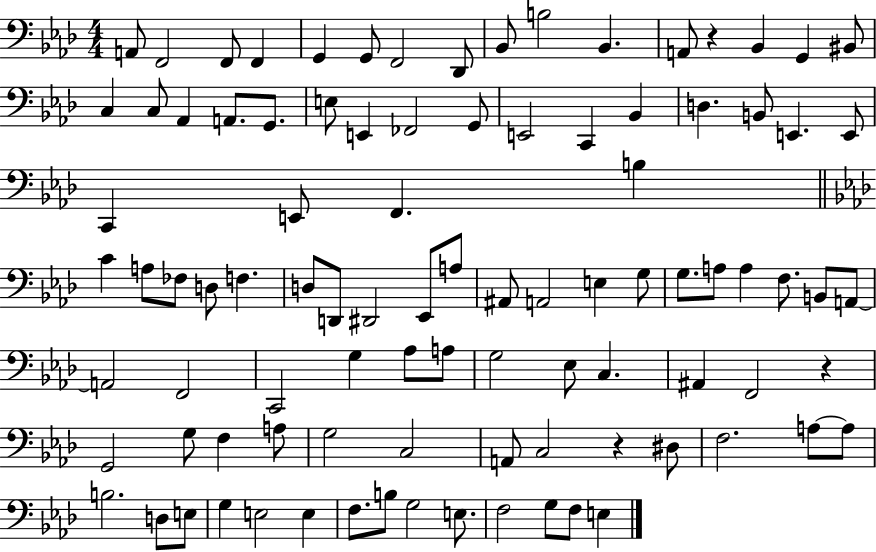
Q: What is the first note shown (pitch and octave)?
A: A2